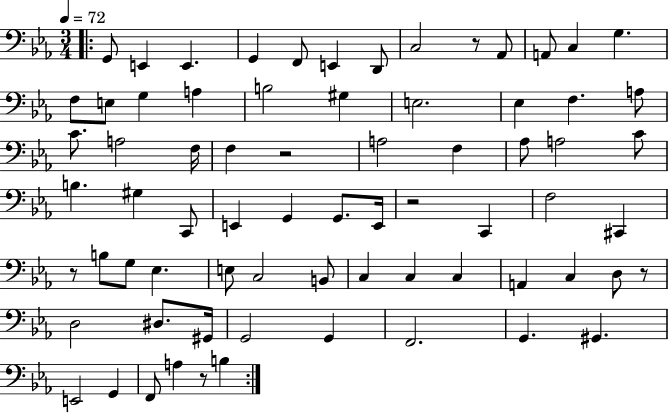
{
  \clef bass
  \numericTimeSignature
  \time 3/4
  \key ees \major
  \tempo 4 = 72
  \repeat volta 2 { \bar ".|:" g,8 e,4 e,4. | g,4 f,8 e,4 d,8 | c2 r8 aes,8 | a,8 c4 g4. | \break f8 e8 g4 a4 | b2 gis4 | e2. | ees4 f4. a8 | \break c'8. a2 f16 | f4 r2 | a2 f4 | aes8 a2 c'8 | \break b4. gis4 c,8 | e,4 g,4 g,8. e,16 | r2 c,4 | f2 cis,4 | \break r8 b8 g8 ees4. | e8 c2 b,8 | c4 c4 c4 | a,4 c4 d8 r8 | \break d2 dis8. gis,16 | g,2 g,4 | f,2. | g,4. gis,4. | \break e,2 g,4 | f,8 a4 r8 b4 | }
}